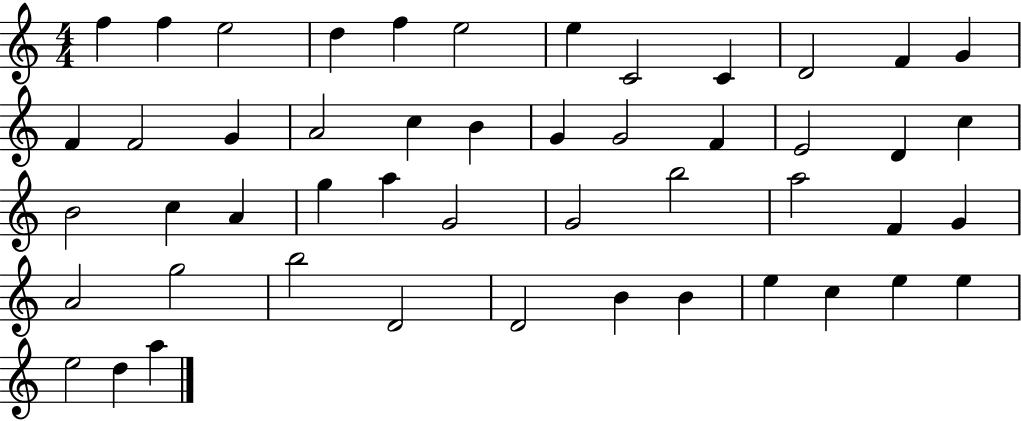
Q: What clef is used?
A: treble